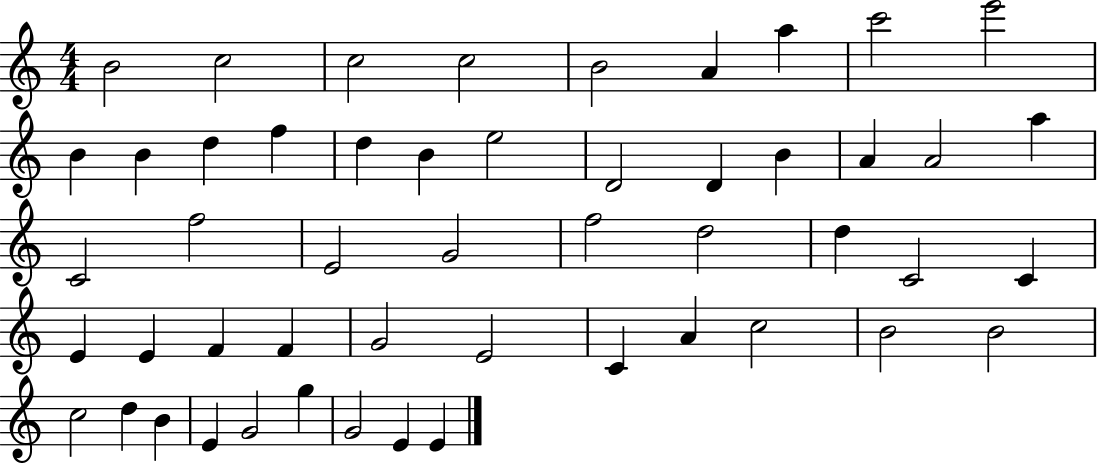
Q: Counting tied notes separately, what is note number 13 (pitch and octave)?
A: F5